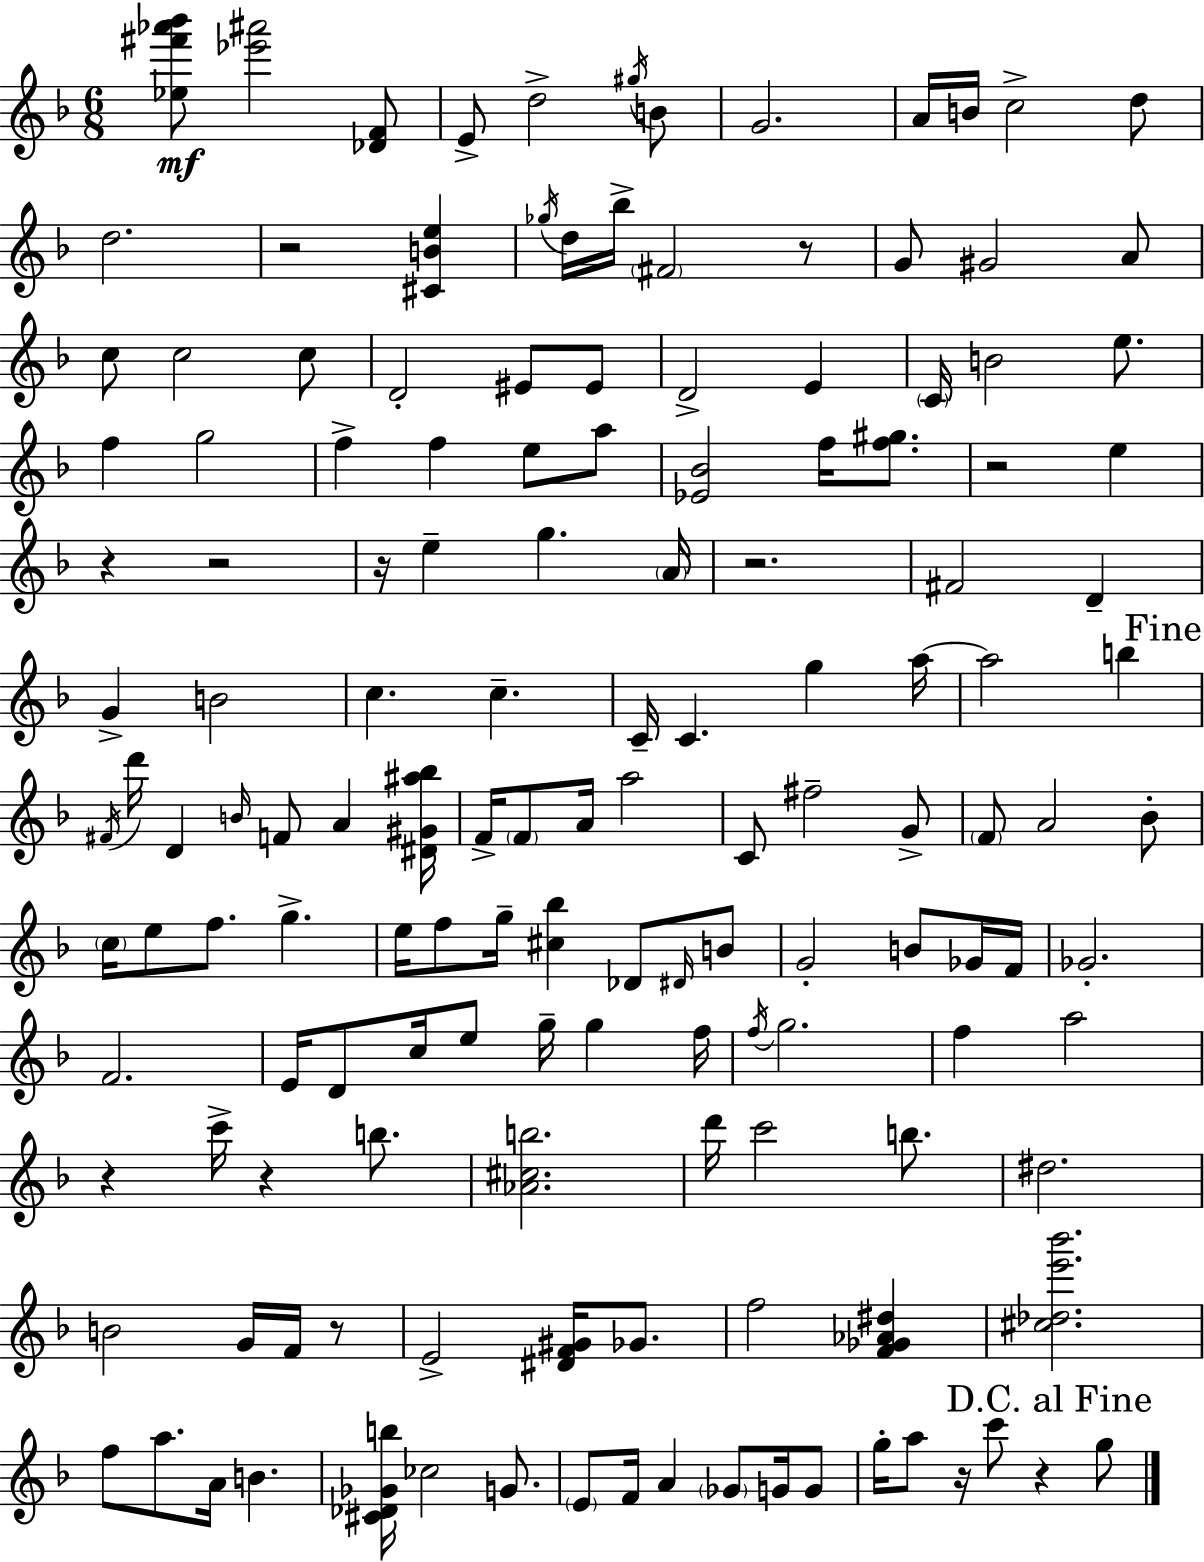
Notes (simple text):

[Eb5,F#6,Ab6,Bb6]/e [Eb6,A#6]/h [Db4,F4]/e E4/e D5/h {G#5/s} B4/e G4/h. A4/s B4/s C5/h D5/e D5/h. R/h [C#4,B4,E5]/q {Gb5/s} D5/s Bb5/s F#4/h R/e G4/e G#4/h A4/e C5/e C5/h C5/e D4/h E#4/e E#4/e D4/h E4/q C4/s B4/h E5/e. F5/q G5/h F5/q F5/q E5/e A5/e [Eb4,Bb4]/h F5/s [F5,G#5]/e. R/h E5/q R/q R/h R/s E5/q G5/q. A4/s R/h. F#4/h D4/q G4/q B4/h C5/q. C5/q. C4/s C4/q. G5/q A5/s A5/h B5/q {F#4/s} D6/s D4/q {B4/s} F4/e A4/q [D#4,G#4,A#5,Bb5]/s F4/s F4/e A4/s A5/h C4/e F#5/h G4/e F4/e A4/h Bb4/e C5/s E5/e F5/e. G5/q. E5/s F5/e G5/s [C#5,Bb5]/q Db4/e {D#4/s} B4/e G4/h B4/e Gb4/s F4/s Gb4/h. F4/h. E4/s D4/e C5/s E5/e G5/s G5/q F5/s {F5/s} G5/h. F5/q A5/h R/q C6/s R/q B5/e. [Ab4,C#5,B5]/h. D6/s C6/h B5/e. D#5/h. B4/h G4/s F4/s R/e E4/h [D#4,F4,G#4]/s Gb4/e. F5/h [F4,Gb4,Ab4,D#5]/q [C#5,Db5,E6,Bb6]/h. F5/e A5/e. A4/s B4/q. [C#4,Db4,Gb4,B5]/s Cb5/h G4/e. E4/e F4/s A4/q Gb4/e G4/s G4/e G5/s A5/e R/s C6/e R/q G5/e